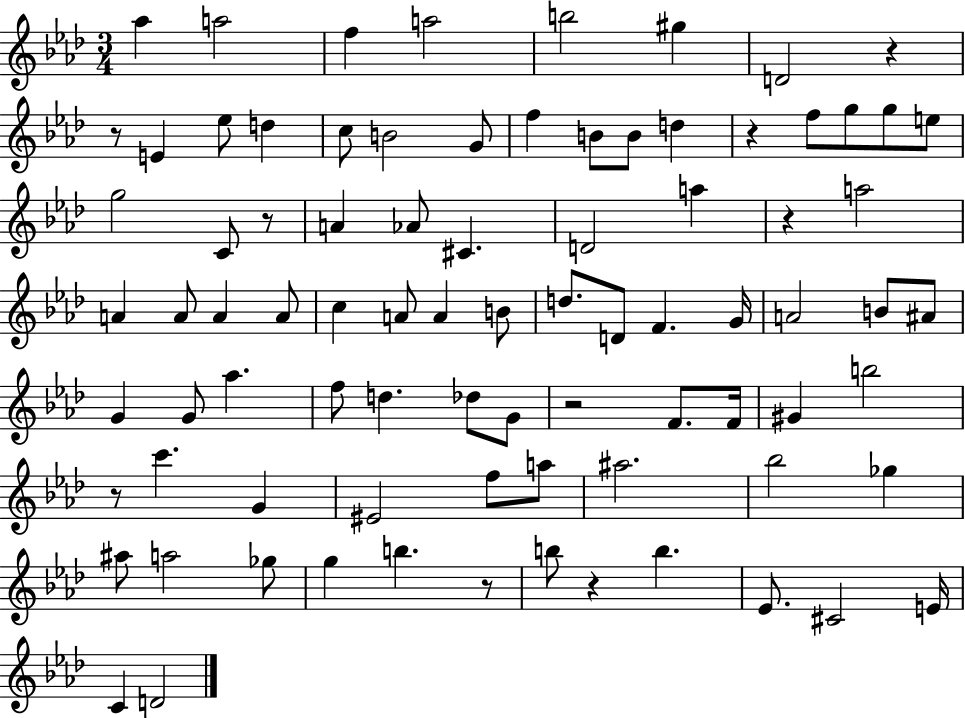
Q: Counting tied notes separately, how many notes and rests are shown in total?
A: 84